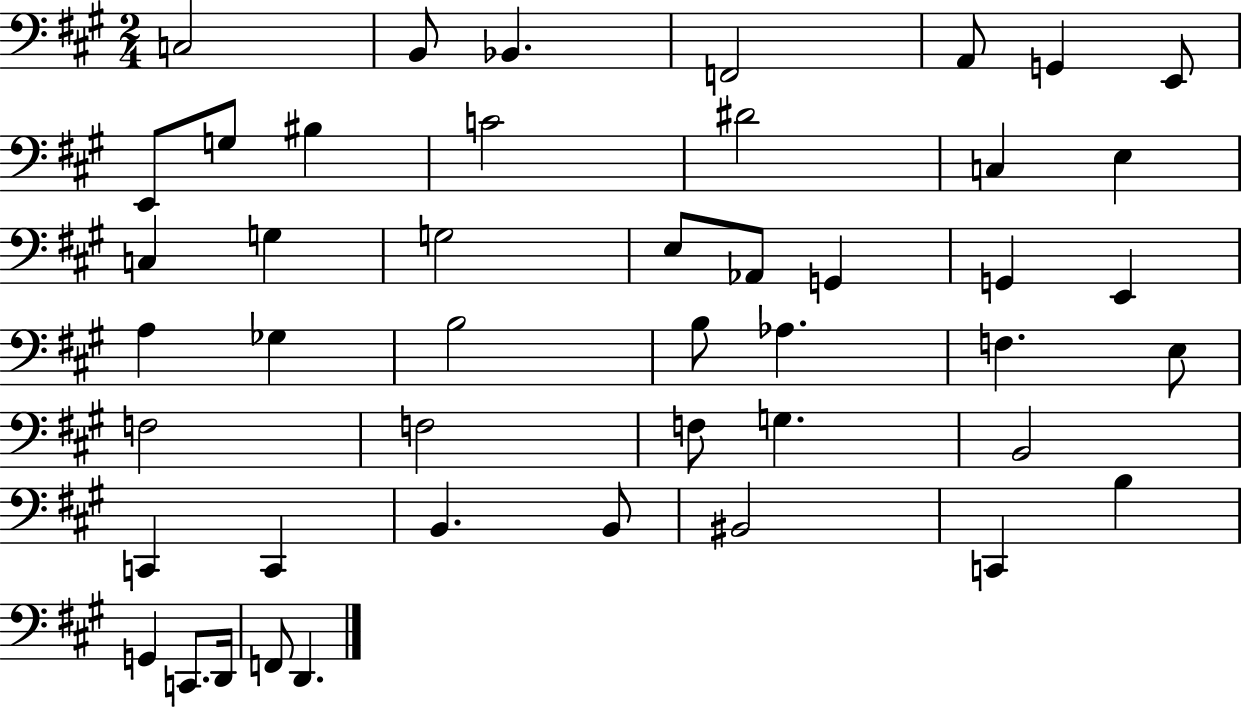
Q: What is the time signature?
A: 2/4